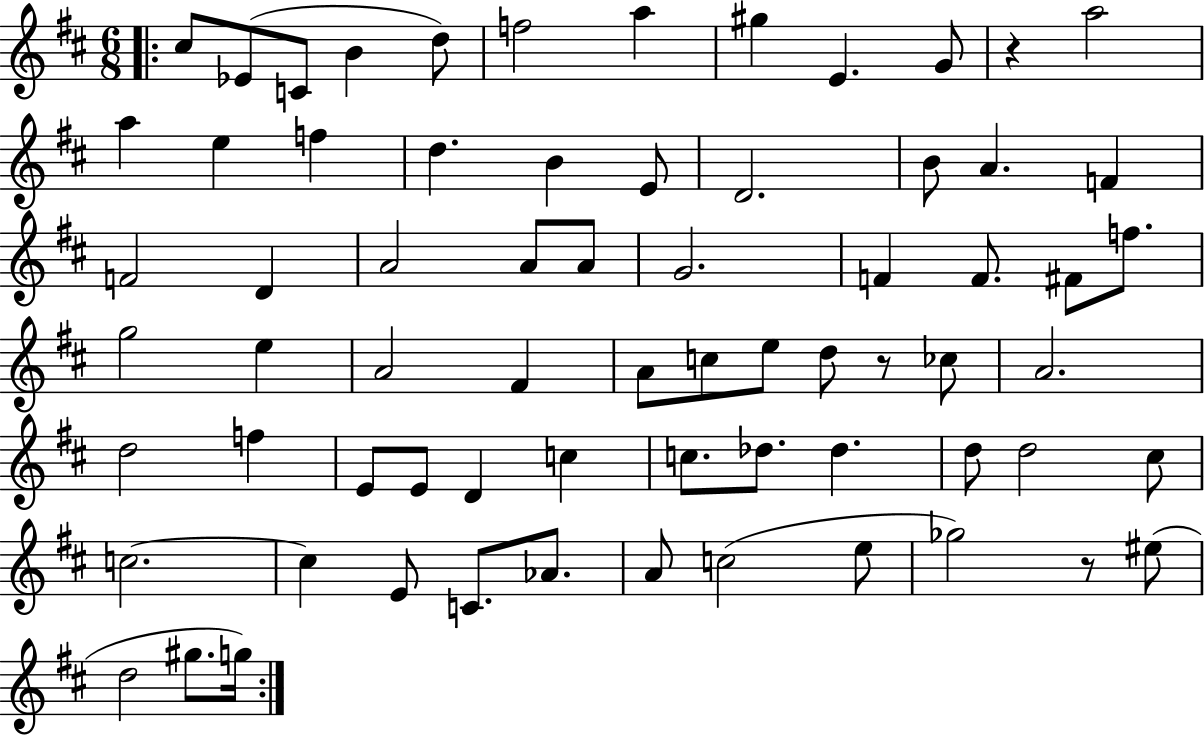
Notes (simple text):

C#5/e Eb4/e C4/e B4/q D5/e F5/h A5/q G#5/q E4/q. G4/e R/q A5/h A5/q E5/q F5/q D5/q. B4/q E4/e D4/h. B4/e A4/q. F4/q F4/h D4/q A4/h A4/e A4/e G4/h. F4/q F4/e. F#4/e F5/e. G5/h E5/q A4/h F#4/q A4/e C5/e E5/e D5/e R/e Cb5/e A4/h. D5/h F5/q E4/e E4/e D4/q C5/q C5/e. Db5/e. Db5/q. D5/e D5/h C#5/e C5/h. C5/q E4/e C4/e. Ab4/e. A4/e C5/h E5/e Gb5/h R/e E#5/e D5/h G#5/e. G5/s